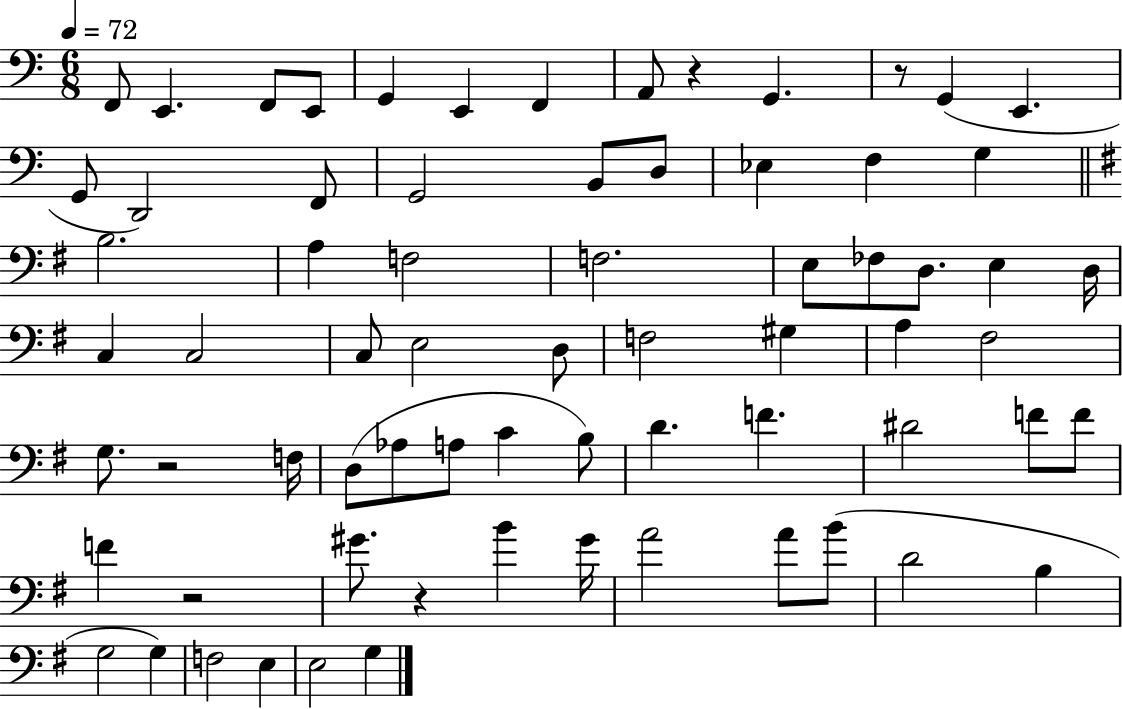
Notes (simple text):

F2/e E2/q. F2/e E2/e G2/q E2/q F2/q A2/e R/q G2/q. R/e G2/q E2/q. G2/e D2/h F2/e G2/h B2/e D3/e Eb3/q F3/q G3/q B3/h. A3/q F3/h F3/h. E3/e Fb3/e D3/e. E3/q D3/s C3/q C3/h C3/e E3/h D3/e F3/h G#3/q A3/q F#3/h G3/e. R/h F3/s D3/e Ab3/e A3/e C4/q B3/e D4/q. F4/q. D#4/h F4/e F4/e F4/q R/h G#4/e. R/q B4/q G#4/s A4/h A4/e B4/e D4/h B3/q G3/h G3/q F3/h E3/q E3/h G3/q